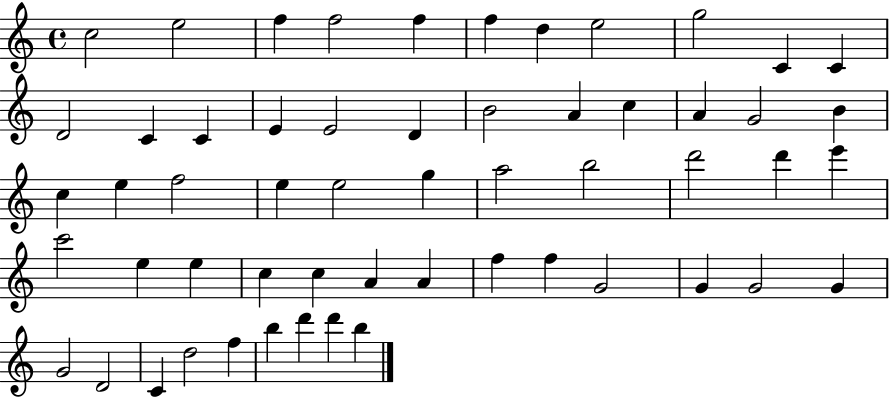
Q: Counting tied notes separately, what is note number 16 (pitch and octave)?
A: E4